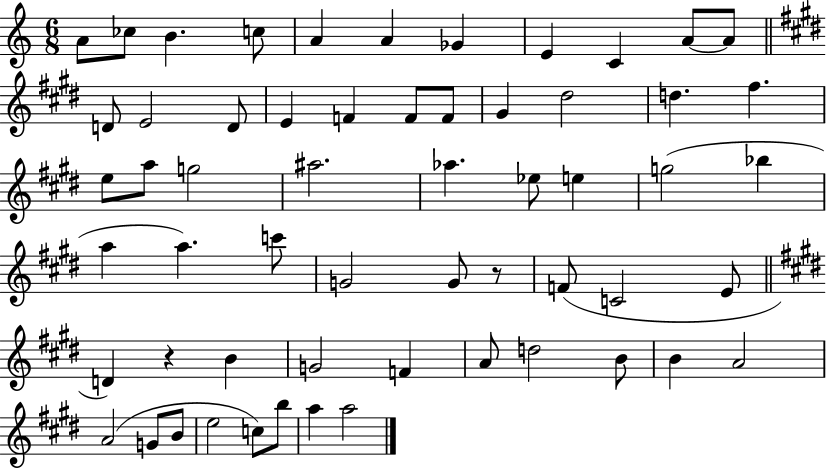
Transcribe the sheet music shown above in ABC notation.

X:1
T:
M:6/8
L:1/8
K:C
A _c B3 =c | A2 A2 _G2 | E2 C2 A- A ||
K:E
=D E4 =D | E2 =F2 =F =F | G2 d4 | =d3 f3 |
e a =g4 | ^a6 | _a3 _e =e2 | (=g4 _b2 |
a2 a3) =c' | =G4 =G z | (=F =C4 E ||
K:E
=D2) z2 B2 | =G4 =F2 | A =d4 B | B2 A4 |
(A4 =G B | e4 =c) b | a2 a4 |]